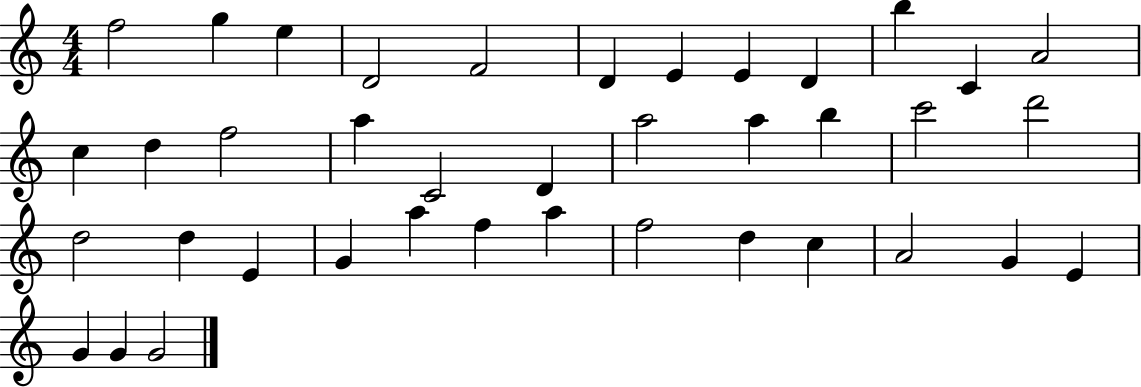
F5/h G5/q E5/q D4/h F4/h D4/q E4/q E4/q D4/q B5/q C4/q A4/h C5/q D5/q F5/h A5/q C4/h D4/q A5/h A5/q B5/q C6/h D6/h D5/h D5/q E4/q G4/q A5/q F5/q A5/q F5/h D5/q C5/q A4/h G4/q E4/q G4/q G4/q G4/h